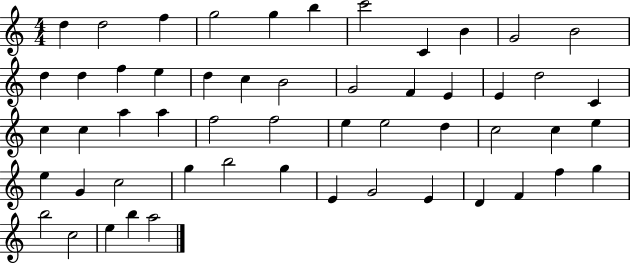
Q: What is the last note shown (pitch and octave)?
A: A5